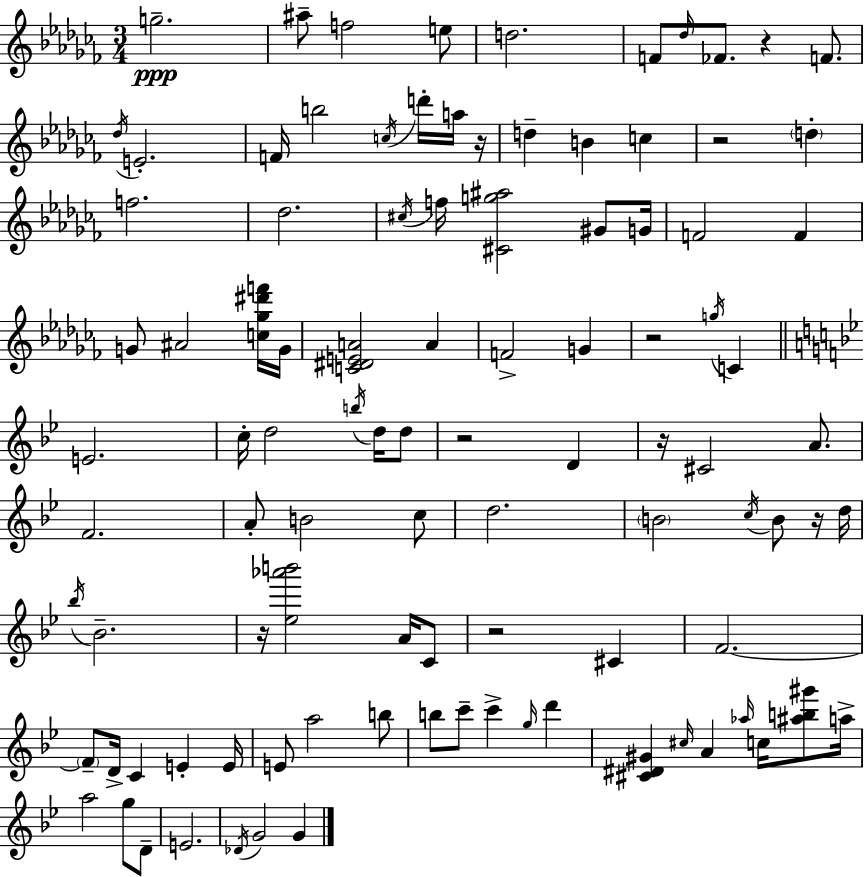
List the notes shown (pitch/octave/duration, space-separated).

G5/h. A#5/e F5/h E5/e D5/h. F4/e {Db5/s} Fb4/e. R/q F4/e. {Db5/s} E4/h. F4/s B5/h {C5/s} D6/s A5/s R/s D5/q B4/q C5/q R/h D5/q F5/h. Db5/h. {C#5/s} F5/s [C#4,G5,A#5]/h G#4/e G4/s F4/h F4/q G4/e A#4/h [C5,Gb5,D#6,F6]/s G4/s [C4,D#4,E4,A4]/h A4/q F4/h G4/q R/h {G5/s} C4/q E4/h. C5/s D5/h {B5/s} D5/s D5/e R/h D4/q R/s C#4/h A4/e. F4/h. A4/e B4/h C5/e D5/h. B4/h {C5/s} B4/e R/s D5/s {Bb5/s} Bb4/h. R/s [Eb5,Ab6,B6]/h A4/s C4/e R/h C#4/q F4/h. F4/e D4/s C4/q E4/q E4/s E4/e A5/h B5/e B5/e C6/e C6/q {G5/s} D6/q [C#4,D#4,G#4]/q {C#5/s} A4/q {Ab5/s} C5/s [A#5,B5,G#6]/e A5/s A5/h G5/e D4/e E4/h. {Db4/s} G4/h G4/q